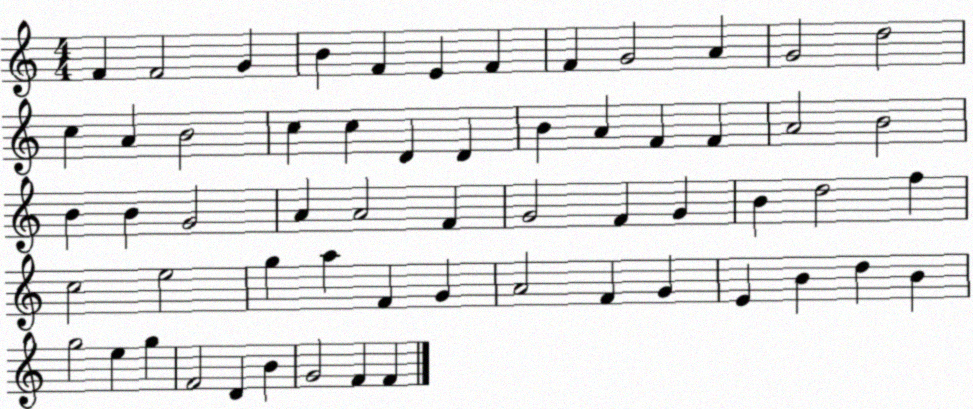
X:1
T:
M:4/4
L:1/8
K:C
F2 F4 G2 | B2 F2 E2 F2 | F2 G4 A2 | G4 d4 |
c2 A2 B4 | c2 c2 D2 D2 | B2 A2 F2 F2 | A4 B4 |
B2 B2 G4 | A2 A4 F2 | G4 F2 G2 | B2 d4 f2 |
c4 e4 | g2 a2 F2 G2 | A4 F2 G2 | E2 B2 d2 B2 |
g4 e2 g2 | F4 D2 B2 | G4 F2 F2 |]